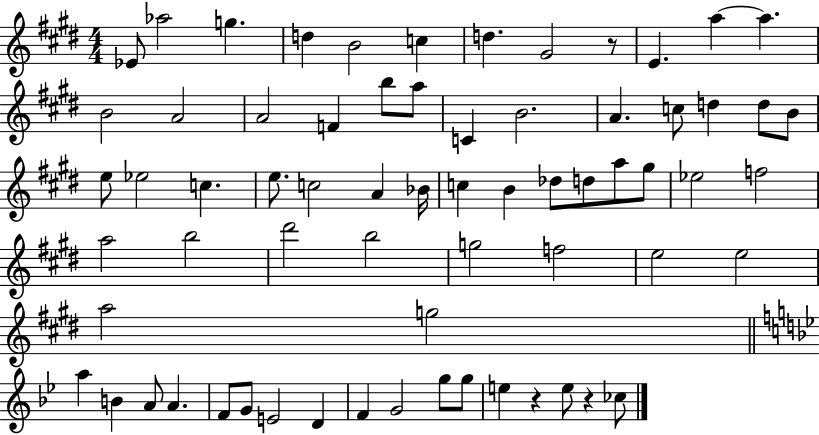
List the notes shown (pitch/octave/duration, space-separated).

Eb4/e Ab5/h G5/q. D5/q B4/h C5/q D5/q. G#4/h R/e E4/q. A5/q A5/q. B4/h A4/h A4/h F4/q B5/e A5/e C4/q B4/h. A4/q. C5/e D5/q D5/e B4/e E5/e Eb5/h C5/q. E5/e. C5/h A4/q Bb4/s C5/q B4/q Db5/e D5/e A5/e G#5/e Eb5/h F5/h A5/h B5/h D#6/h B5/h G5/h F5/h E5/h E5/h A5/h G5/h A5/q B4/q A4/e A4/q. F4/e G4/e E4/h D4/q F4/q G4/h G5/e G5/e E5/q R/q E5/e R/q Cb5/e